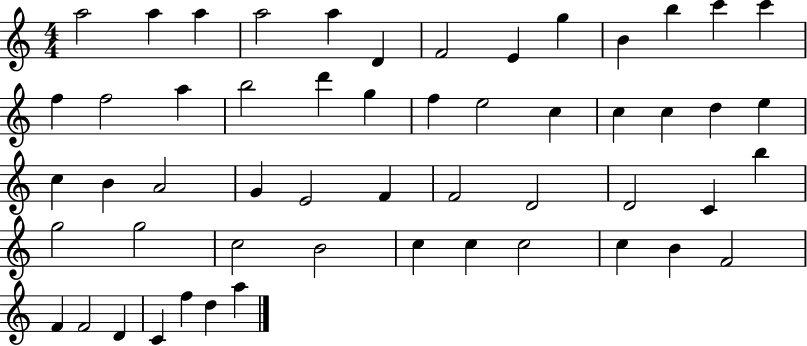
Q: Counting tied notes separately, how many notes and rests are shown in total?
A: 54